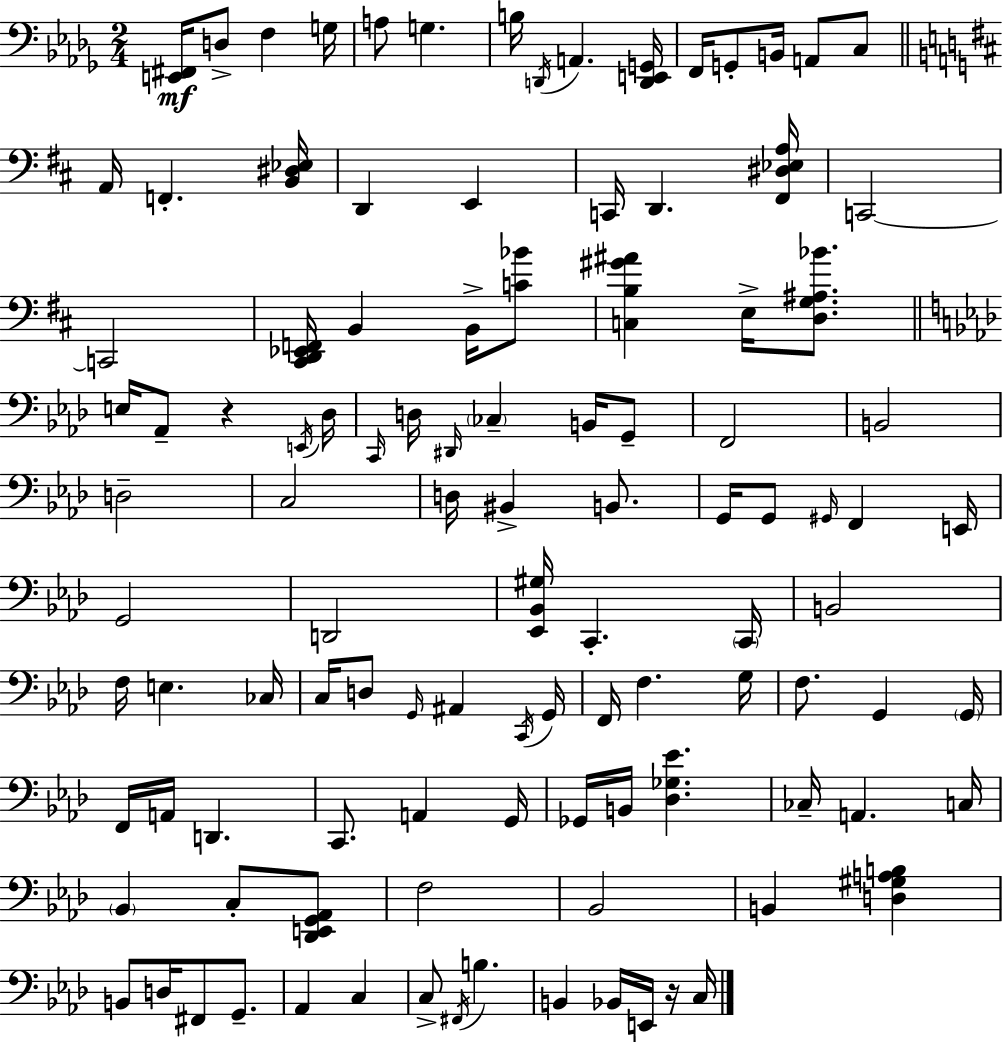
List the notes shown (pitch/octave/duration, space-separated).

[E2,F#2]/s D3/e F3/q G3/s A3/e G3/q. B3/s {D2/s} A2/q. [D2,E2,G2]/s F2/s G2/e B2/s A2/e C3/e A2/s F2/q. [B2,D#3,Eb3]/s D2/q E2/q C2/s D2/q. [F#2,D#3,Eb3,A3]/s C2/h C2/h [C#2,D2,Eb2,F2]/s B2/q B2/s [C4,Bb4]/e [C3,B3,G#4,A#4]/q E3/s [D3,G3,A#3,Bb4]/e. E3/s Ab2/e R/q {E2/s} Db3/s {C2/s} D3/s {D#2/s} Cb3/q B2/s G2/e F2/h B2/h D3/h C3/h D3/s B#2/q B2/e. G2/s G2/e {G#2/s} F2/q E2/s G2/h D2/h [Eb2,Bb2,G#3]/s C2/q. C2/s B2/h F3/s E3/q. Cb3/s C3/s D3/e {G2/s} A#2/q {C2/s} G2/s F2/s F3/q. G3/s F3/e. G2/q G2/s F2/s A2/s D2/q. C2/e. A2/q G2/s Gb2/s B2/s [Db3,Gb3,Eb4]/q. Cb3/s A2/q. C3/s Bb2/q C3/e [Db2,E2,G2,Ab2]/e F3/h Bb2/h B2/q [D3,G#3,A3,B3]/q B2/e D3/s F#2/e G2/e. Ab2/q C3/q C3/e {F#2/s} B3/q. B2/q Bb2/s E2/s R/s C3/s